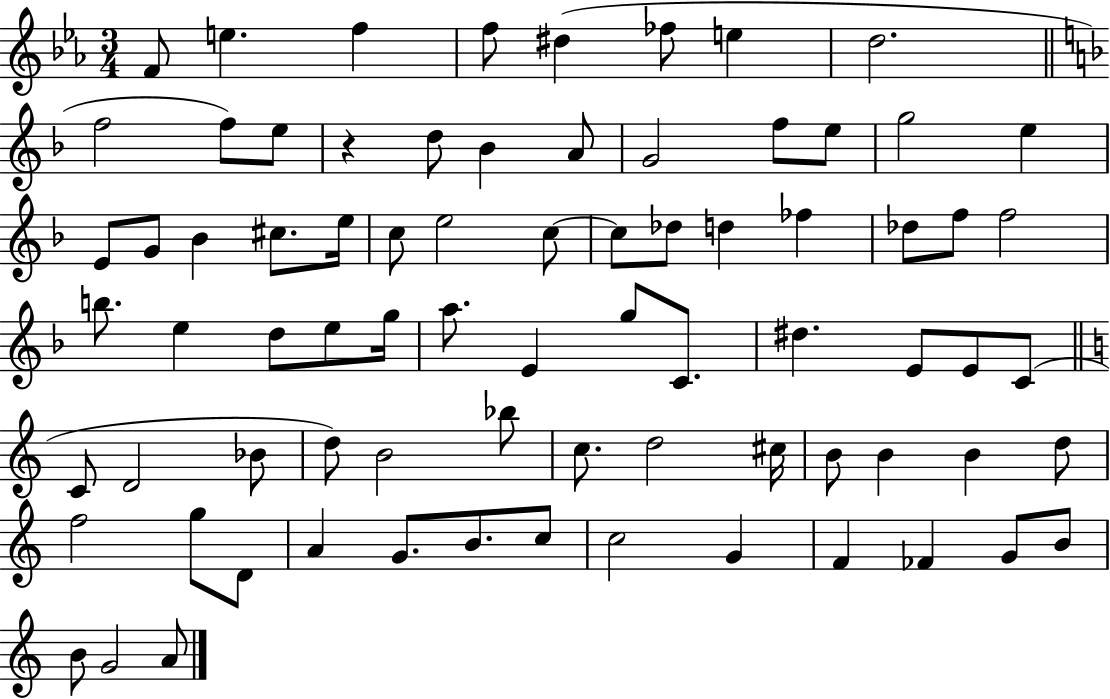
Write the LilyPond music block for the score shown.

{
  \clef treble
  \numericTimeSignature
  \time 3/4
  \key ees \major
  f'8 e''4. f''4 | f''8 dis''4( fes''8 e''4 | d''2. | \bar "||" \break \key f \major f''2 f''8) e''8 | r4 d''8 bes'4 a'8 | g'2 f''8 e''8 | g''2 e''4 | \break e'8 g'8 bes'4 cis''8. e''16 | c''8 e''2 c''8~ | c''8 des''8 d''4 fes''4 | des''8 f''8 f''2 | \break b''8. e''4 d''8 e''8 g''16 | a''8. e'4 g''8 c'8. | dis''4. e'8 e'8 c'8( | \bar "||" \break \key c \major c'8 d'2 bes'8 | d''8) b'2 bes''8 | c''8. d''2 cis''16 | b'8 b'4 b'4 d''8 | \break f''2 g''8 d'8 | a'4 g'8. b'8. c''8 | c''2 g'4 | f'4 fes'4 g'8 b'8 | \break b'8 g'2 a'8 | \bar "|."
}